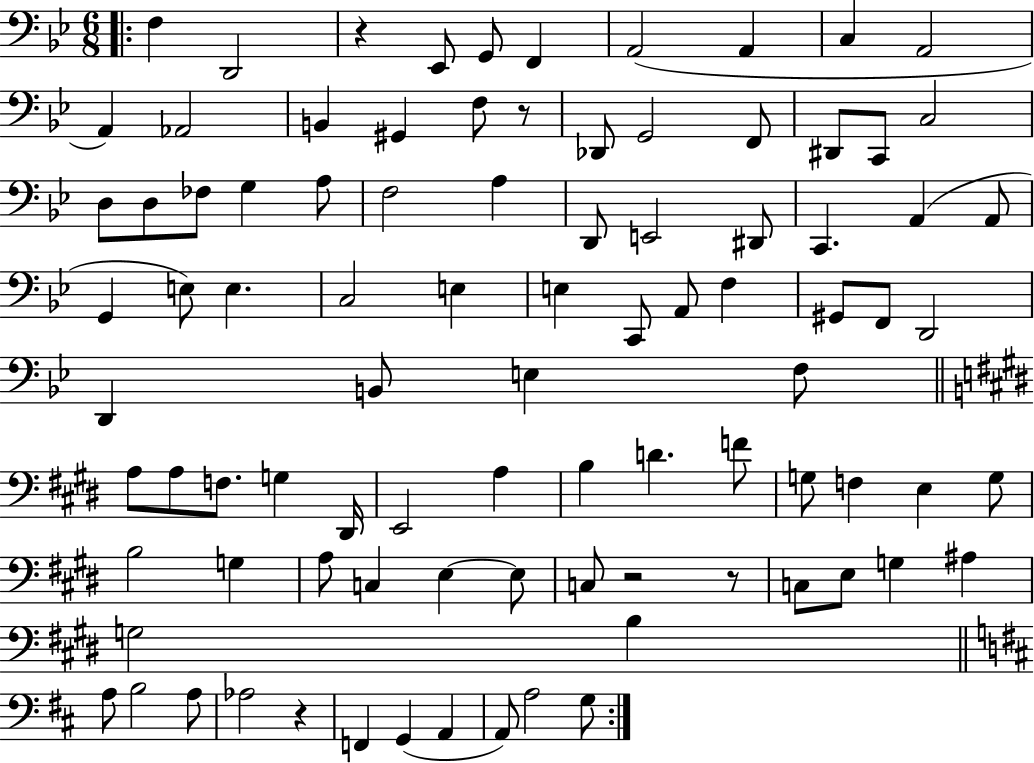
X:1
T:
M:6/8
L:1/8
K:Bb clef=bass
|: F,2 D,,4 | z2 E,, G,, F,,2 | (A,,4 A,,2 | C,2 A,,4 |
A,,2) _A,,4 | =B,,2 ^G,,2 F, z | _D,, G,,4 F,, | ^D,, C,, C,4 |
D, D, _F, G,2 A, | F,4 A,2 | D,, =E,,4 ^D,, | C,,3 (A,,2 A,, |
G,,2 =E,) =E,3 | C,4 =E,2 | =E,2 C,, A,, F,2 | ^G,, F,, D,,4 |
D,,2 =B,, =E,2 F, ||
K:E clef=bass
A, A, =F,3/2 =G,2 D,,/2 | E,,4 A,2 | B,2 =D3 =F | =G, =F,2 E,2 =G, |
B,4 =G,2 | A, =C,2 E,2- E, | =C, z4 z | =C, E, =G,2 ^A,2 |
=G,4 B,2 ||
K:D clef=bass
A, B,4 A, | _A,4 z2 | =F,,2 (G,,2 A,,2 | A,,) A,4 G, :|